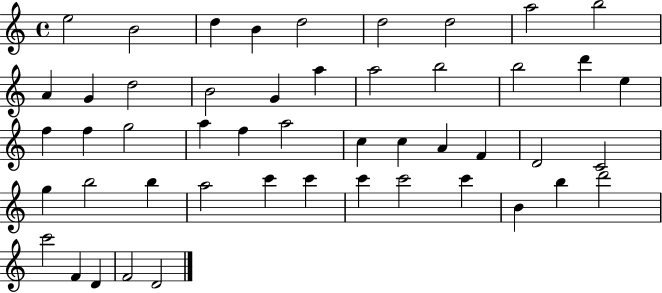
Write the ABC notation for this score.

X:1
T:
M:C
L:1/8
K:C
e4 B4 | d2 B2 d4 | d4 d4 | a4 b4 |
A2 G2 d4 | B4 G2 a2 | a4 b4 | b4 d'2 e2 |
f2 f2 g4 | a2 f2 a4 | c2 c2 A2 F2 | D4 C4 |
g2 b4 b2 | a4 c'2 c'2 | c'2 c'4 c'2 | B2 b2 d'4 |
c'4 F2 D2 | F4 D4 |]